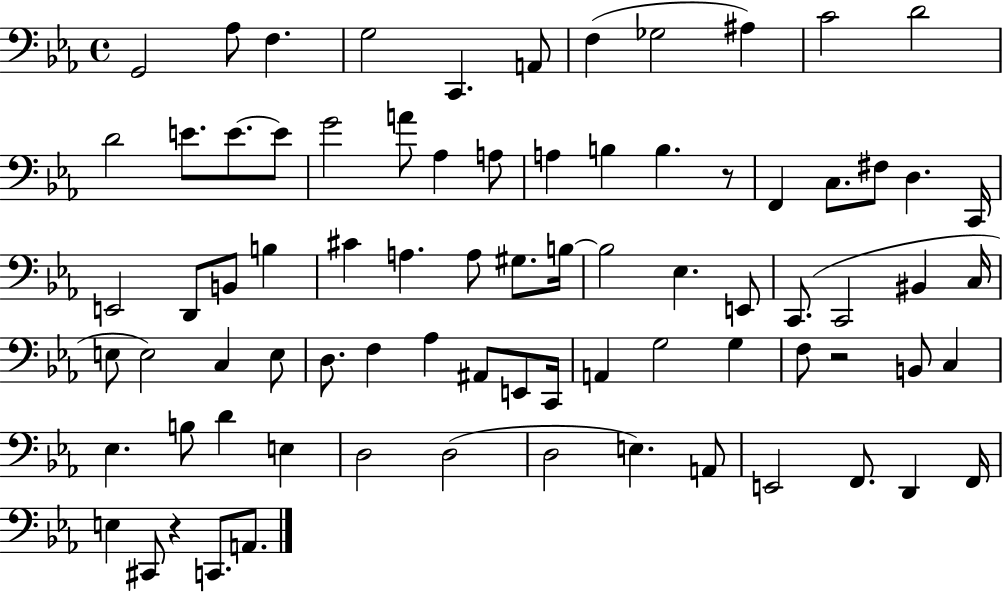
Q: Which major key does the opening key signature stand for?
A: Eb major